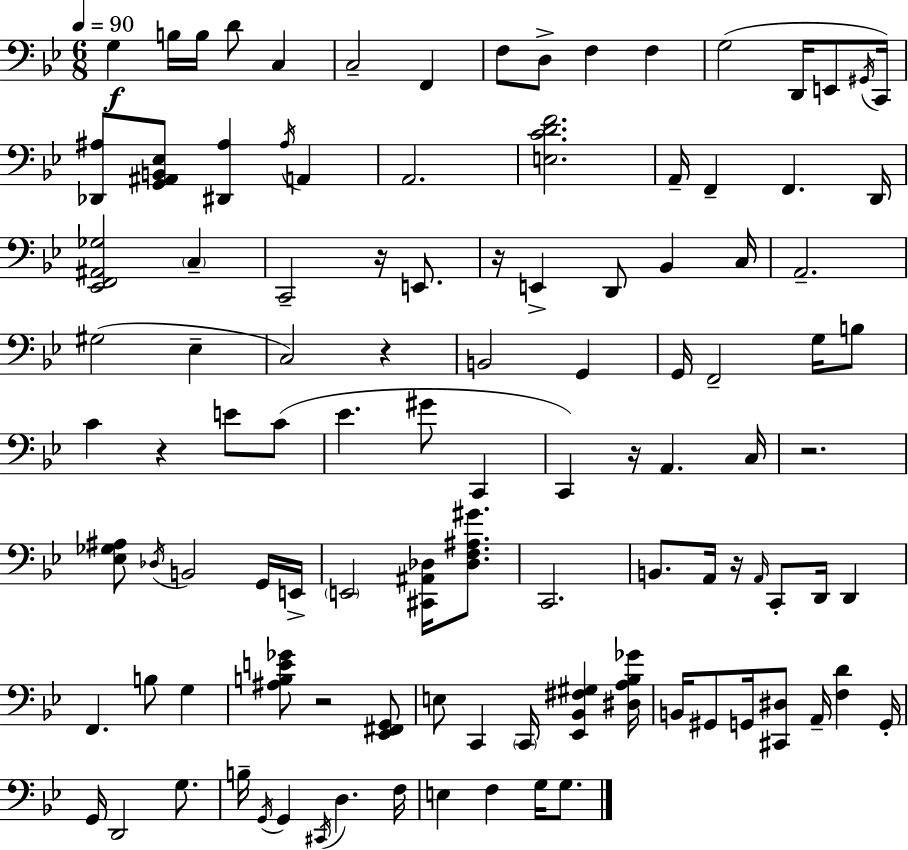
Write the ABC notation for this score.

X:1
T:
M:6/8
L:1/8
Q:1/4=90
K:Bb clef=bass
!f!G,2 =B,/2 =B,/2 D C,2 | !tenuto!C,4 F,,2 | F, !accent!D, F,2 F,2 | (G,4 D,,/2 =E,, {/^G,,/2} C,,/2) |
[_D,,^A,] [G,,^A,,=B,,E,] [^D,,^A,]2 {/^A,/2} =A,,2 | A,,6 | [=E,CDF]6 | !tenuto!A,,/2 !tenuto!F,,2 F,,3 D,,/2 |
[E,,F,,^A,,_G,]4 !tenuto!C,2 | !tenuto!C,,4 z/2 =E,,3/2 | z/2 !accent!=E,,2 D,, B,,2 C,/2 | !tenuto!A,,6 |
(^G,4 !tenuto!E,2 | C,4) z2 | =B,,4 G,,2 | G,,/2 !tenuto!F,,4 G,/2 =B, |
C2 z2 =E (C | E3 ^G C,,2 | C,,2) z/2 A,,3 C,/2 | z6 |
[E,_G,^A,] {/_D,/2} =B,,4 =G,,/2 !accent!=E,,/2 | =E,,4 [^C,,^A,,_D,]/2 [_D,F,^A,^G]3/2 | C,,6 | =B,,3/2 A,,/2 z/2 {A,,/2} .C,, D,,/2 D,,2 |
F,,3 =B, G,2 | [^A,=B,=E_G] z4 [_E,,^F,,=G,,] | =E, C,,2 C,,/2 [_E,,B,,^F,^G,]2 [^D,A,B,_G]/2 | =B,,/2 ^G,, =G,,/2 [^C,,^D,] !tenuto!A,,/2 [F,=D]2 .=G,,/2 |
G,,/2 D,,4 G,3/2 | !tenuto!=B,/2 {/G,,/2} G,,2 {/^C,,/2} D,3 F,/2 | =E,2 F,2 G,/2 G,3/2 |]